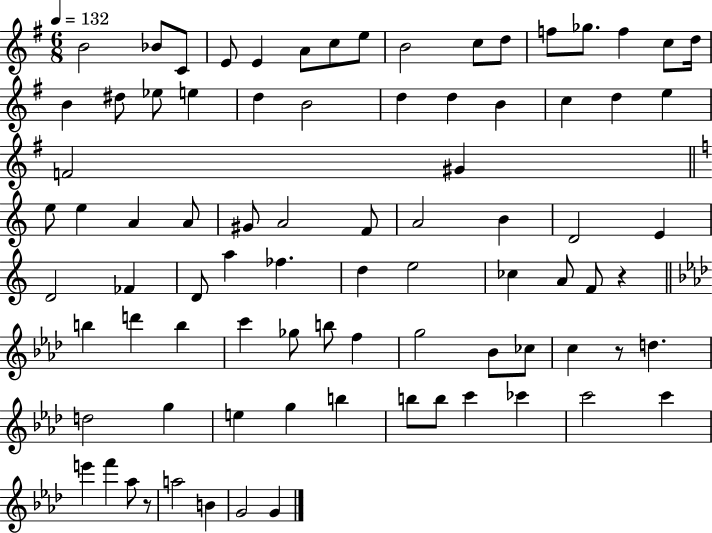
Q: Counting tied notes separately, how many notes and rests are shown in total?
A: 84